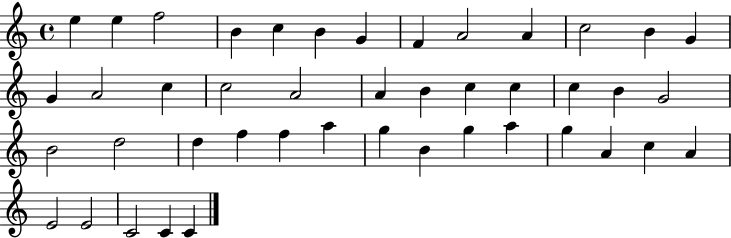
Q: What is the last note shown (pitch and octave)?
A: C4